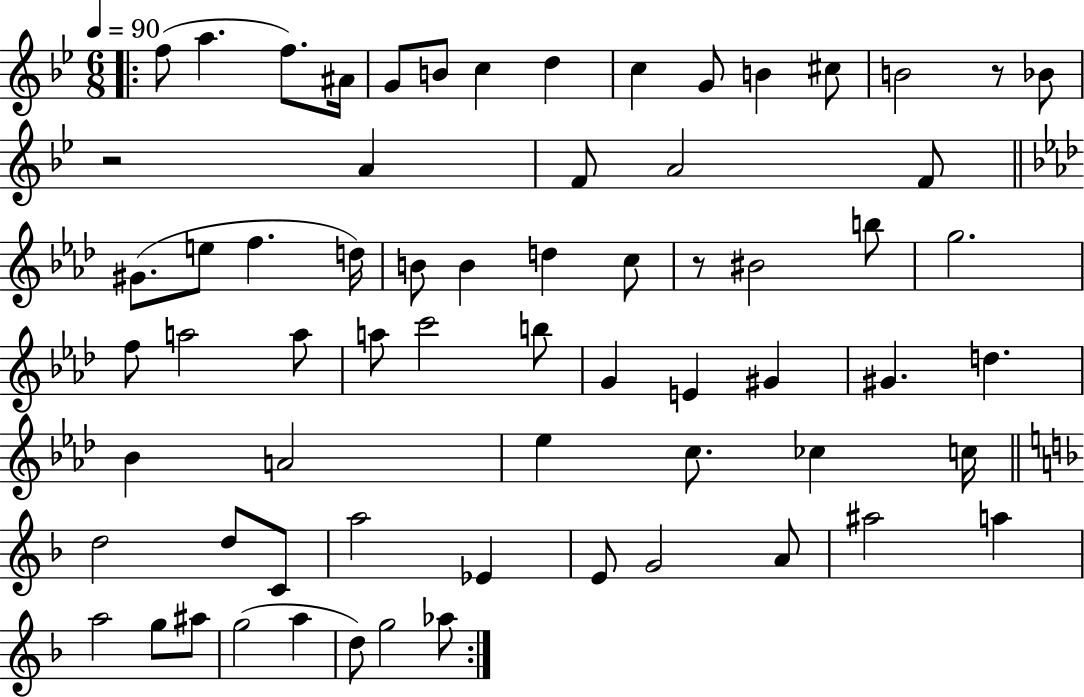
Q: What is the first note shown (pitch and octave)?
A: F5